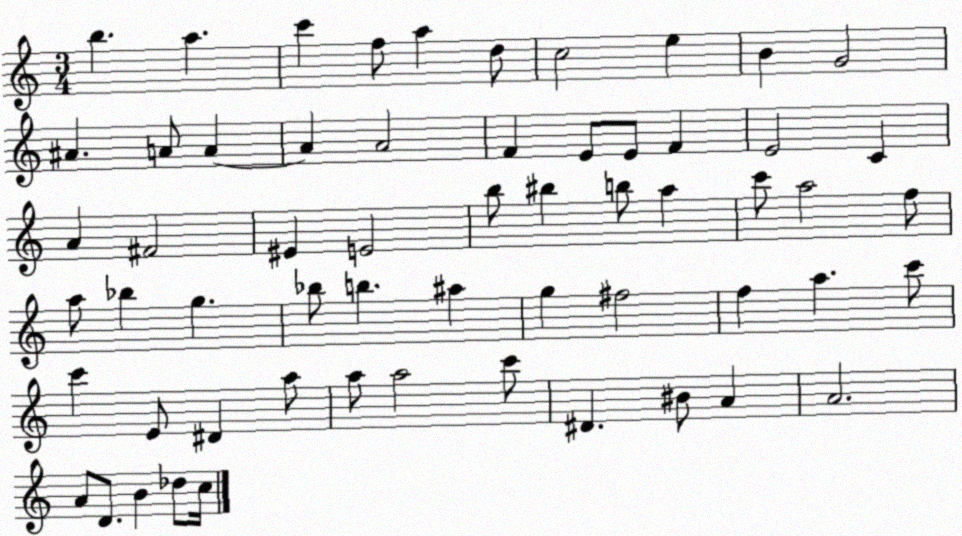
X:1
T:
M:3/4
L:1/8
K:C
b3 a3 | c'2 f a2 d | c4 e2 | B2 G4 |
^A3 =A =A2- | A2 A4 | F2 E E F2 | E4 C2 |
A2 ^F4 | ^E2 =E4 | b ^b2 =b a2 | c' a4 f |
a _b2 g3 | _b =b3 ^a2 | g2 ^f4 | f2 a3 c' |
c'2 E ^D2 a | a a4 c' | ^D3 ^B A2 | A6 |
A D3/2 B2 _d c/2 |]